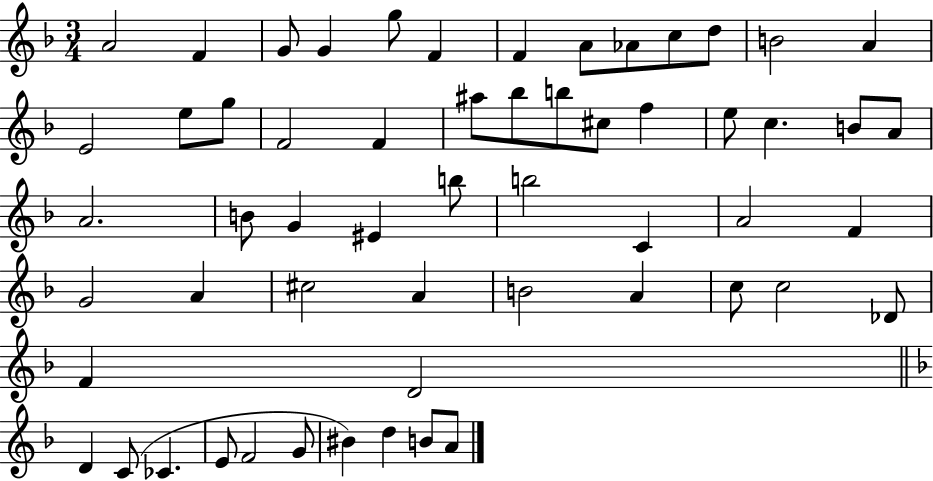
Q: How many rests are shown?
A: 0